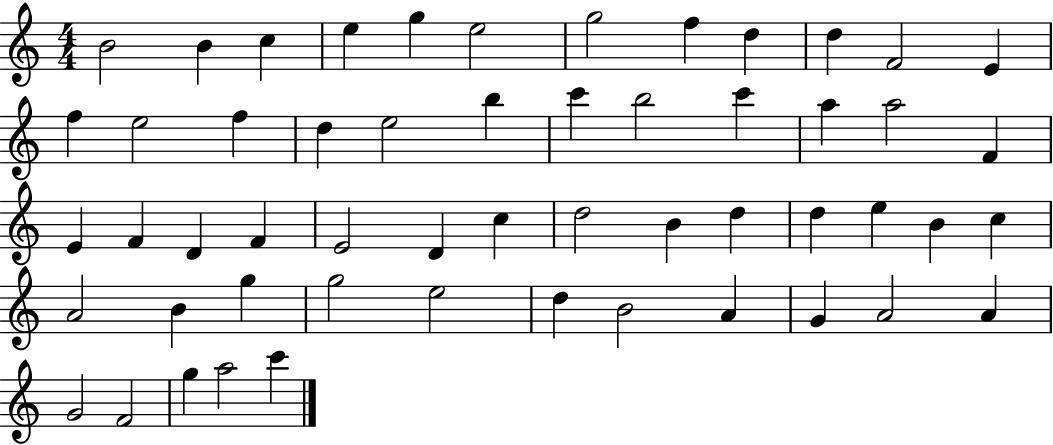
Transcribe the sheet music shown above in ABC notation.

X:1
T:
M:4/4
L:1/8
K:C
B4 B2 c2 | e2 g2 e4 | g4 f2 d2 | d2 F4 E2 |
f2 e4 f2 | d2 e4 b2 | c'2 b4 c'2 | a2 a4 F2 |
E2 F2 D2 F2 | E4 D2 c2 | d4 B2 d2 | d2 e2 B2 c2 |
A4 B2 g2 | g4 e4 | d2 B4 A2 | G2 A4 A2 |
G4 F4 | g2 a4 c'2 |]